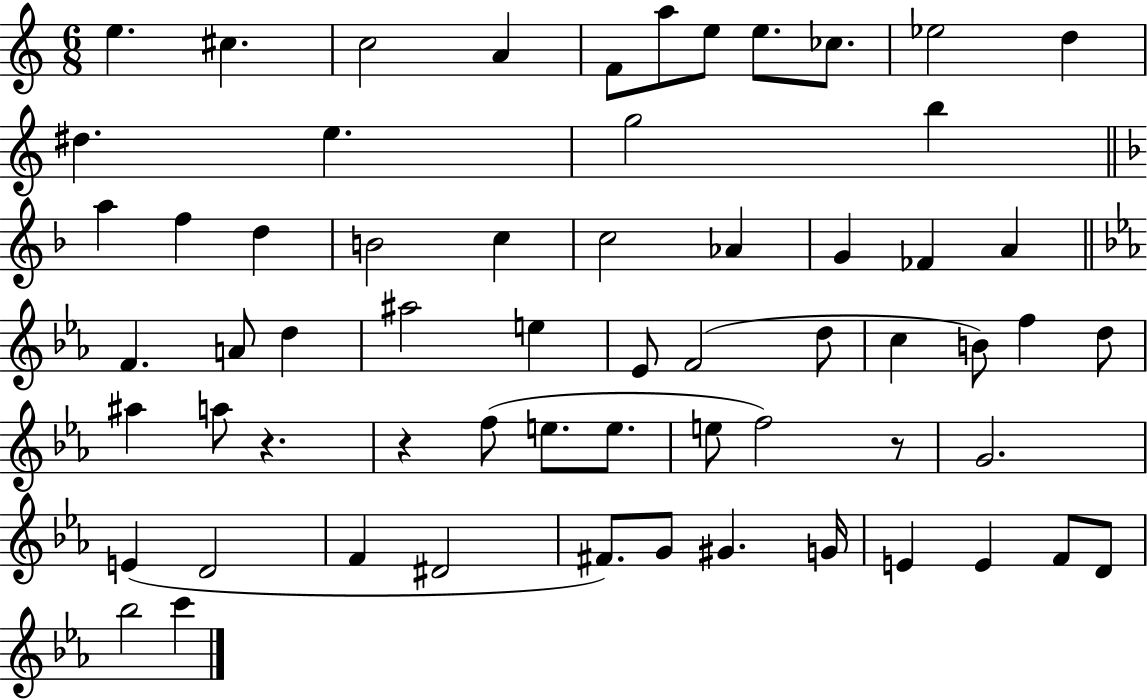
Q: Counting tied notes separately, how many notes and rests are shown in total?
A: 62